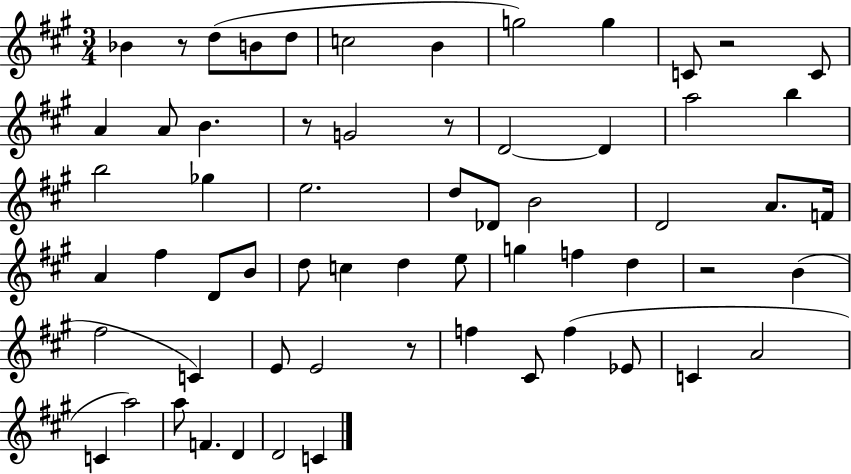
X:1
T:
M:3/4
L:1/8
K:A
_B2 z (d =B d | =c4 B2 | =g4) =g2 | =C z4 =C |
A2 A B3 | z =G4 z | D4- D2 | a4 b2 |
b4 _g2 | e6 | d _D B4 | D4 A3/2 =F/2 |
A2 f2 D B | d =c2 d2 e | =g2 =f2 d2 | z4 (B2 |
f4 =C2) | E E4 z | =f2 C (=f2 _E | =C2 A4 |
=C2 a4) | a =F3 D2 | D4 =C2 |]